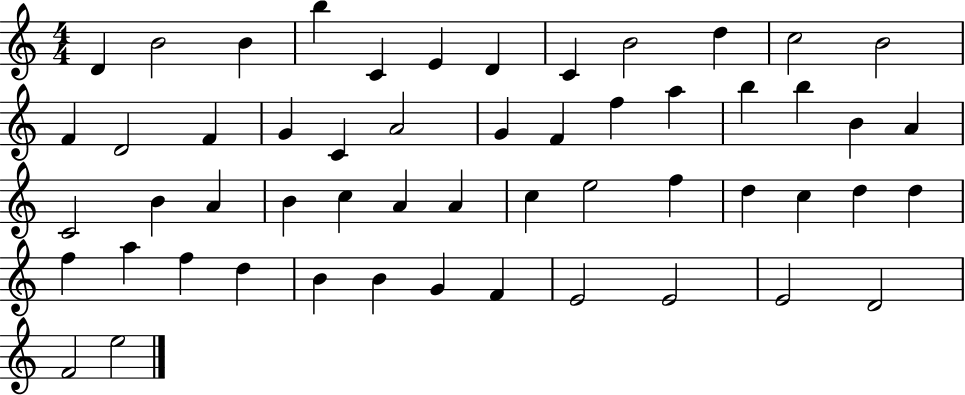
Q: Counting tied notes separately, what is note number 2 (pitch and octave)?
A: B4